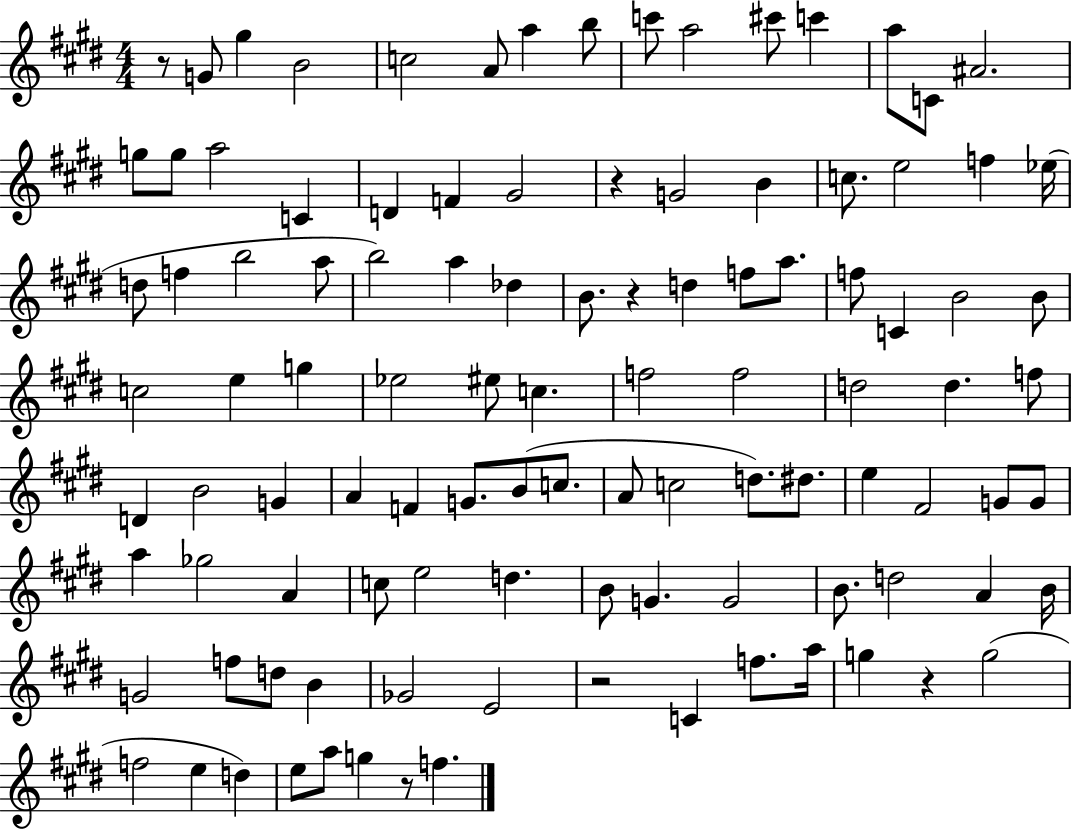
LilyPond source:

{
  \clef treble
  \numericTimeSignature
  \time 4/4
  \key e \major
  r8 g'8 gis''4 b'2 | c''2 a'8 a''4 b''8 | c'''8 a''2 cis'''8 c'''4 | a''8 c'8 ais'2. | \break g''8 g''8 a''2 c'4 | d'4 f'4 gis'2 | r4 g'2 b'4 | c''8. e''2 f''4 ees''16( | \break d''8 f''4 b''2 a''8 | b''2) a''4 des''4 | b'8. r4 d''4 f''8 a''8. | f''8 c'4 b'2 b'8 | \break c''2 e''4 g''4 | ees''2 eis''8 c''4. | f''2 f''2 | d''2 d''4. f''8 | \break d'4 b'2 g'4 | a'4 f'4 g'8. b'8( c''8. | a'8 c''2 d''8.) dis''8. | e''4 fis'2 g'8 g'8 | \break a''4 ges''2 a'4 | c''8 e''2 d''4. | b'8 g'4. g'2 | b'8. d''2 a'4 b'16 | \break g'2 f''8 d''8 b'4 | ges'2 e'2 | r2 c'4 f''8. a''16 | g''4 r4 g''2( | \break f''2 e''4 d''4) | e''8 a''8 g''4 r8 f''4. | \bar "|."
}